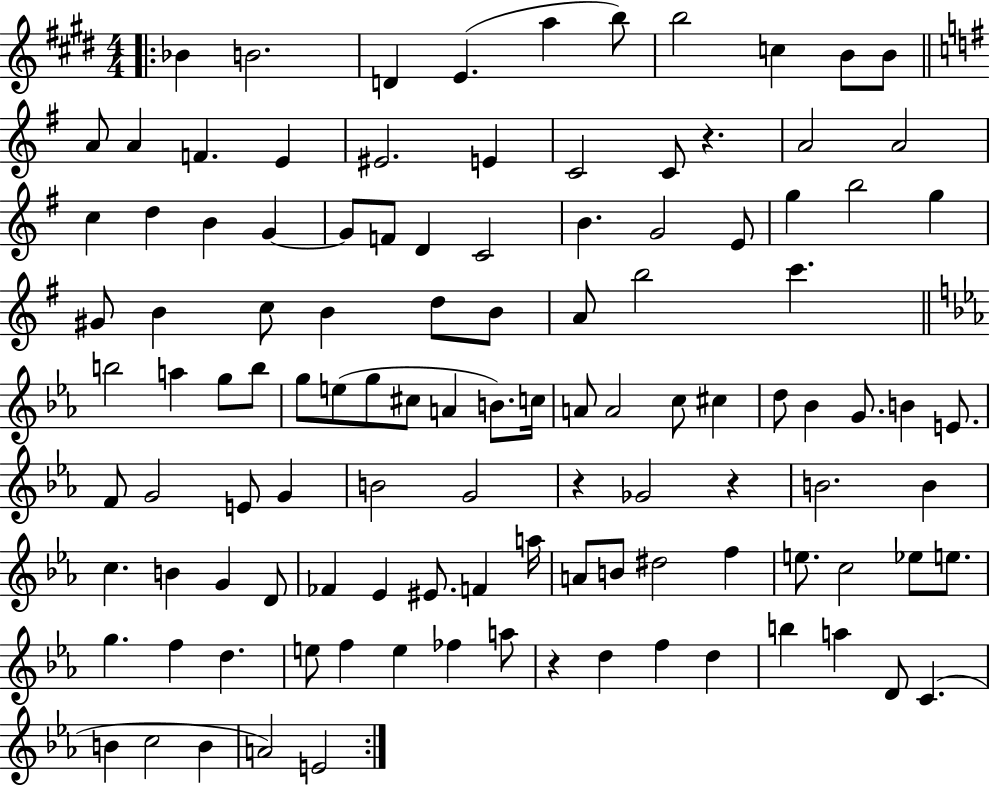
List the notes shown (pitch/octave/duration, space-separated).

Bb4/q B4/h. D4/q E4/q. A5/q B5/e B5/h C5/q B4/e B4/e A4/e A4/q F4/q. E4/q E#4/h. E4/q C4/h C4/e R/q. A4/h A4/h C5/q D5/q B4/q G4/q G4/e F4/e D4/q C4/h B4/q. G4/h E4/e G5/q B5/h G5/q G#4/e B4/q C5/e B4/q D5/e B4/e A4/e B5/h C6/q. B5/h A5/q G5/e B5/e G5/e E5/e G5/e C#5/e A4/q B4/e. C5/s A4/e A4/h C5/e C#5/q D5/e Bb4/q G4/e. B4/q E4/e. F4/e G4/h E4/e G4/q B4/h G4/h R/q Gb4/h R/q B4/h. B4/q C5/q. B4/q G4/q D4/e Fb4/q Eb4/q E#4/e. F4/q A5/s A4/e B4/e D#5/h F5/q E5/e. C5/h Eb5/e E5/e. G5/q. F5/q D5/q. E5/e F5/q E5/q Fb5/q A5/e R/q D5/q F5/q D5/q B5/q A5/q D4/e C4/q. B4/q C5/h B4/q A4/h E4/h